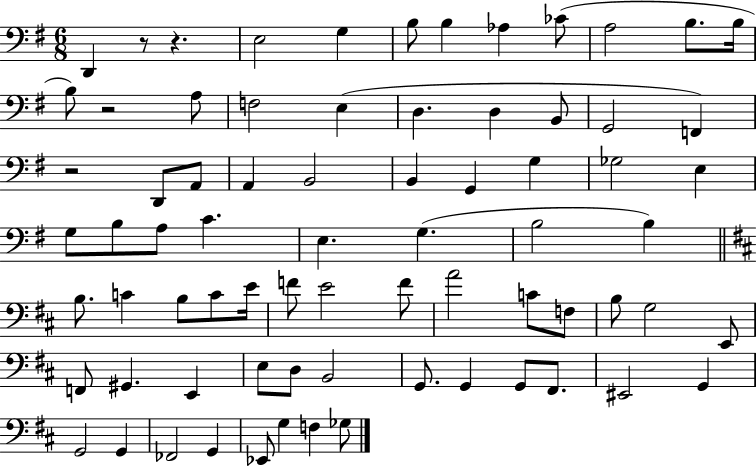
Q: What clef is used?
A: bass